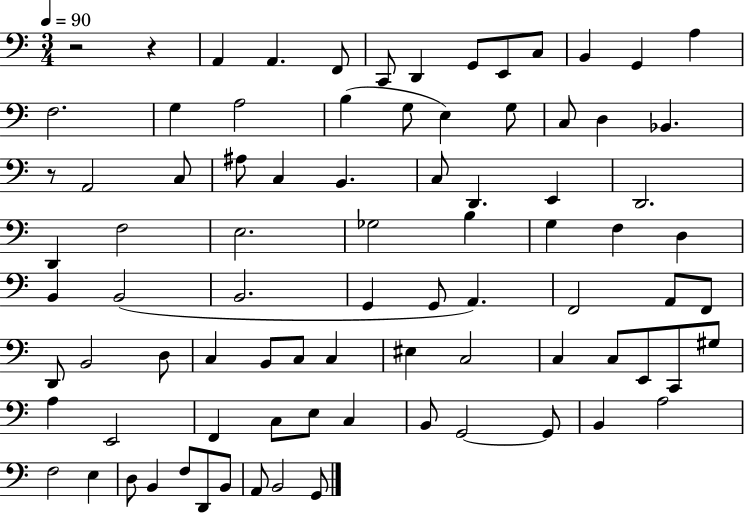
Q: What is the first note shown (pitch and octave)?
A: A2